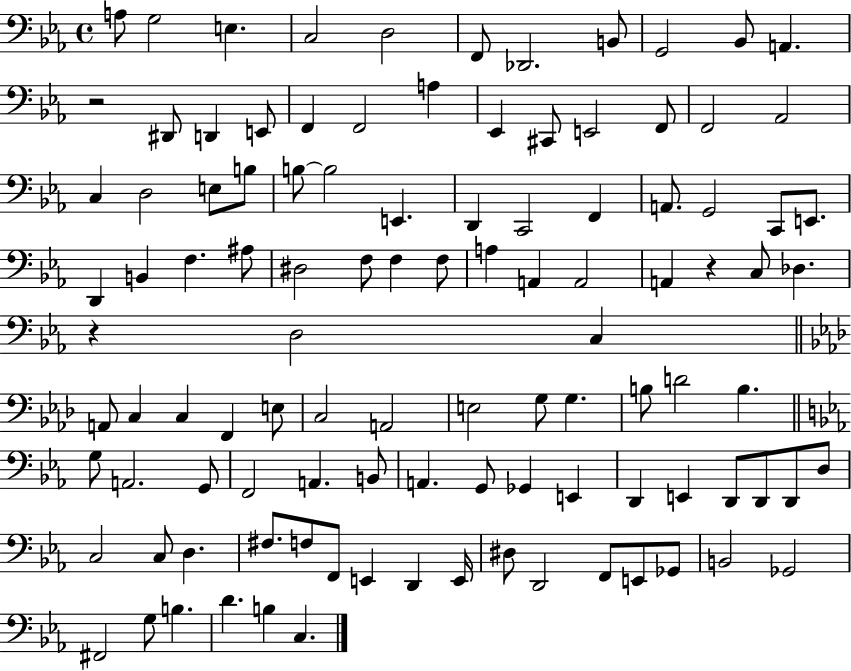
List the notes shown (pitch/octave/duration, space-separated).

A3/e G3/h E3/q. C3/h D3/h F2/e Db2/h. B2/e G2/h Bb2/e A2/q. R/h D#2/e D2/q E2/e F2/q F2/h A3/q Eb2/q C#2/e E2/h F2/e F2/h Ab2/h C3/q D3/h E3/e B3/e B3/e B3/h E2/q. D2/q C2/h F2/q A2/e. G2/h C2/e E2/e. D2/q B2/q F3/q. A#3/e D#3/h F3/e F3/q F3/e A3/q A2/q A2/h A2/q R/q C3/e Db3/q. R/q D3/h C3/q A2/e C3/q C3/q F2/q E3/e C3/h A2/h E3/h G3/e G3/q. B3/e D4/h B3/q. G3/e A2/h. G2/e F2/h A2/q. B2/e A2/q. G2/e Gb2/q E2/q D2/q E2/q D2/e D2/e D2/e D3/e C3/h C3/e D3/q. F#3/e. F3/e F2/e E2/q D2/q E2/s D#3/e D2/h F2/e E2/e Gb2/e B2/h Gb2/h F#2/h G3/e B3/q. D4/q. B3/q C3/q.